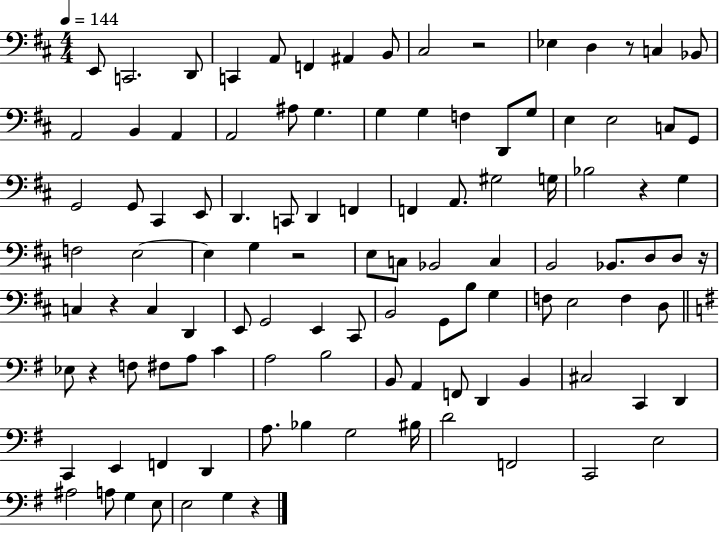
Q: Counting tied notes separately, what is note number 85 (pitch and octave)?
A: C2